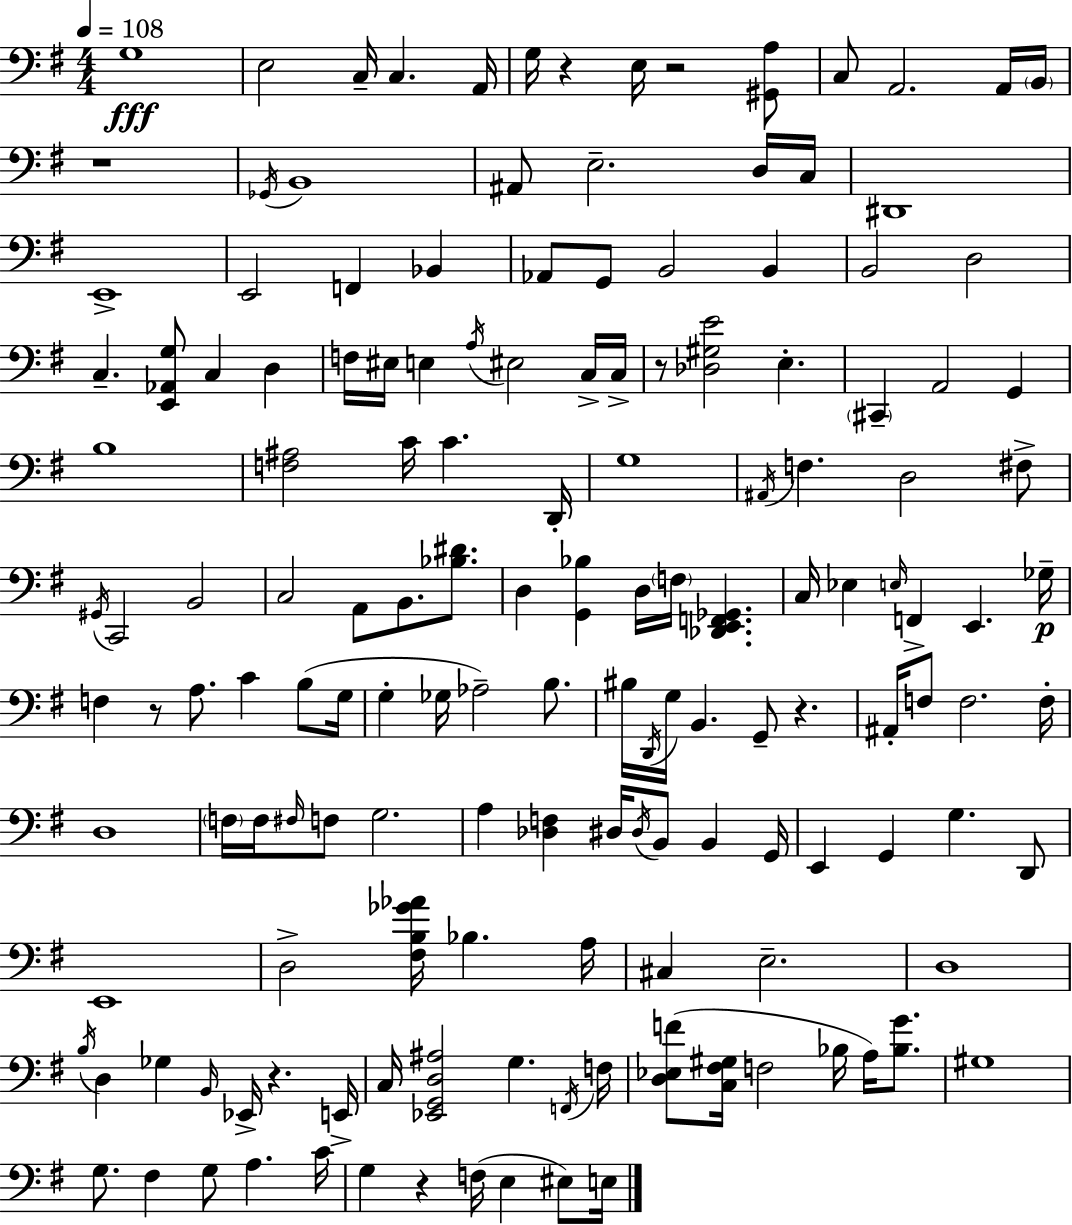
G3/w E3/h C3/s C3/q. A2/s G3/s R/q E3/s R/h [G#2,A3]/e C3/e A2/h. A2/s B2/s R/w {Gb2/s} B2/w A#2/e E3/h. D3/s C3/s D#2/w E2/w E2/h F2/q Bb2/q Ab2/e G2/e B2/h B2/q B2/h D3/h C3/q. [E2,Ab2,G3]/e C3/q D3/q F3/s E#3/s E3/q {A3/s} E#3/h C3/s C3/s R/e [Db3,G#3,E4]/h E3/q. C#2/q A2/h G2/q B3/w [F3,A#3]/h C4/s C4/q. D2/s G3/w {A#2/s} F3/q. D3/h F#3/e {G#2/s} C2/h B2/h C3/h A2/e B2/e. [Bb3,D#4]/e. D3/q [G2,Bb3]/q D3/s F3/s [Db2,E2,F2,Gb2]/q. C3/s Eb3/q {E3/s} F2/q E2/q. Gb3/s F3/q R/e A3/e. C4/q B3/e G3/s G3/q Gb3/s Ab3/h B3/e. B#3/s {D2/s} G3/s B2/q. G2/e R/q. A#2/s F3/e F3/h. F3/s D3/w F3/s F3/s {F#3/s} F3/e G3/h. A3/q [Db3,F3]/q D#3/s {D#3/s} B2/e B2/q G2/s E2/q G2/q G3/q. D2/e E2/w D3/h [F#3,B3,Gb4,Ab4]/s Bb3/q. A3/s C#3/q E3/h. D3/w {B3/s} D3/q Gb3/q {B2/s} Eb2/s R/q. E2/s C3/s [Eb2,G2,D3,A#3]/h G3/q. {F2/s} F3/s [D3,Eb3,F4]/e [C3,F#3,G#3]/s F3/h Bb3/s A3/s [Bb3,G4]/e. G#3/w G3/e. F#3/q G3/e A3/q. C4/s G3/q R/q F3/s E3/q E#3/e E3/s